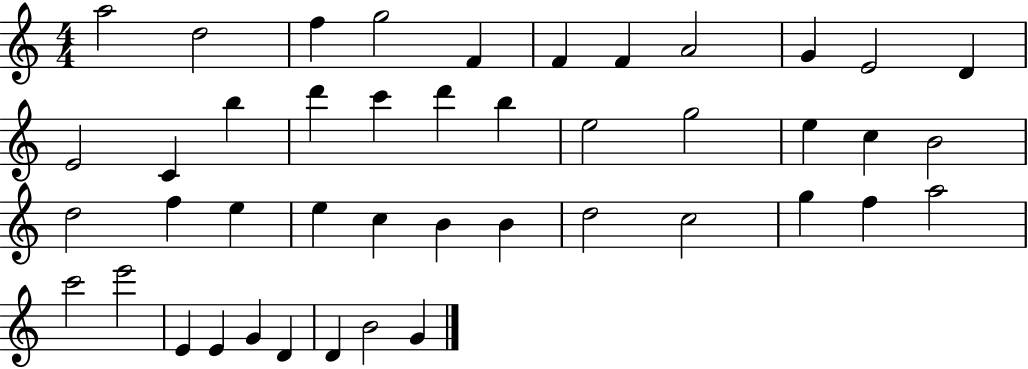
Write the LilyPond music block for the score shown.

{
  \clef treble
  \numericTimeSignature
  \time 4/4
  \key c \major
  a''2 d''2 | f''4 g''2 f'4 | f'4 f'4 a'2 | g'4 e'2 d'4 | \break e'2 c'4 b''4 | d'''4 c'''4 d'''4 b''4 | e''2 g''2 | e''4 c''4 b'2 | \break d''2 f''4 e''4 | e''4 c''4 b'4 b'4 | d''2 c''2 | g''4 f''4 a''2 | \break c'''2 e'''2 | e'4 e'4 g'4 d'4 | d'4 b'2 g'4 | \bar "|."
}